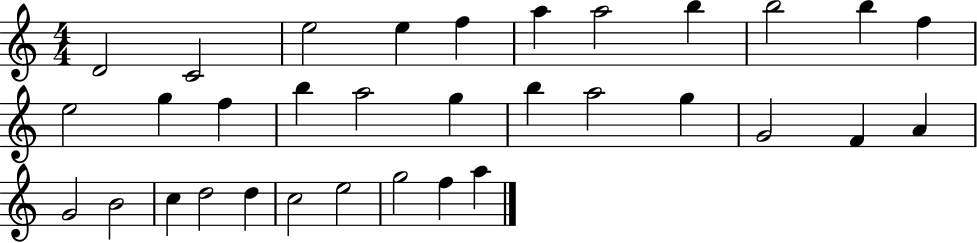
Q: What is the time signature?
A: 4/4